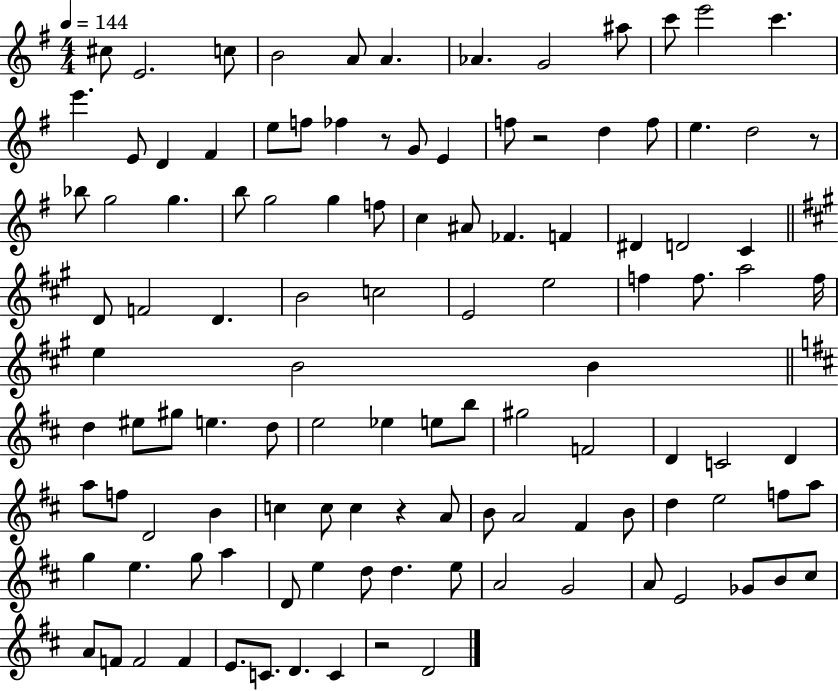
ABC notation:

X:1
T:
M:4/4
L:1/8
Q:1/4=144
K:G
^c E6 =c | B4 A A3 | _A3 G4 ^a | c' e'4 c'3 |
e'3 E D2 F2 | e =f _f2 z G E2 | =f z4 d2 =f | e3 d4 z |
_b g4 g3 | b g4 g2 =f | c2 ^A _F3 =F2 | ^D2 =D4 C2 ||
K:A
D =F4 D3 | B4 =c4 | E4 e4 | =f2 =f3/2 a4 =f/2 |
e2 B4 B2 ||
K:D
d2 ^e ^g =e3 d | e4 _e2 =e b | ^g4 =F4 | D2 =C4 D2 |
a =f D4 B2 | =c2 =c =c2 z2 A | B A4 F2 B | d2 e4 =f a |
g2 e3 g a2 | D e2 d d3 e | A4 G4 | A E4 _G B c |
A =F =F4 =F2 | E3/2 =C3/2 D3 =C2 | z4 D4 |]